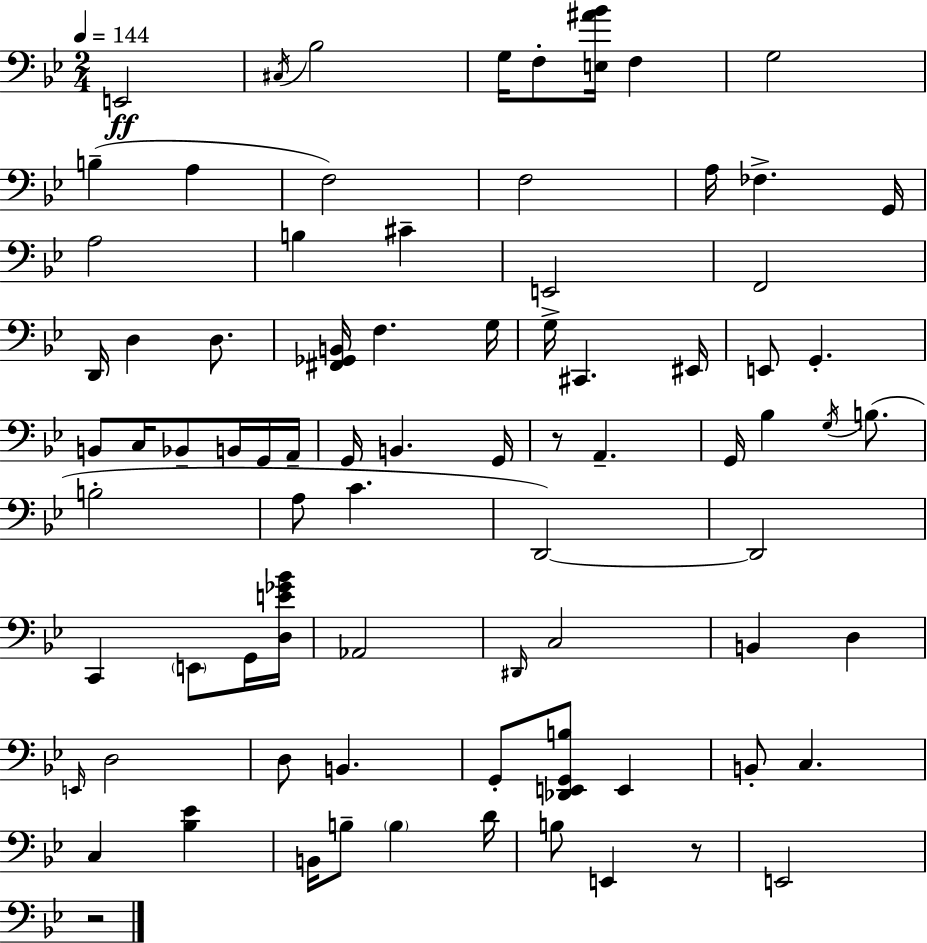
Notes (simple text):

E2/h {C#3/s} Bb3/h G3/s F3/e [E3,A#4,Bb4]/s F3/q G3/h B3/q A3/q F3/h F3/h A3/s Fb3/q. G2/s A3/h B3/q C#4/q E2/h F2/h D2/s D3/q D3/e. [F#2,Gb2,B2]/s F3/q. G3/s G3/s C#2/q. E#2/s E2/e G2/q. B2/e C3/s Bb2/e B2/s G2/s A2/s G2/s B2/q. G2/s R/e A2/q. G2/s Bb3/q {G3/s} B3/e. B3/h A3/e C4/q. D2/h D2/h C2/q E2/e G2/s [D3,E4,Gb4,Bb4]/s Ab2/h {D#2/s} C3/h B2/q D3/q {E2/s} D3/h D3/e B2/q. G2/e [Db2,E2,G2,B3]/e E2/q B2/e C3/q. C3/q [Bb3,Eb4]/q B2/s B3/e B3/q D4/s B3/e E2/q R/e E2/h R/h